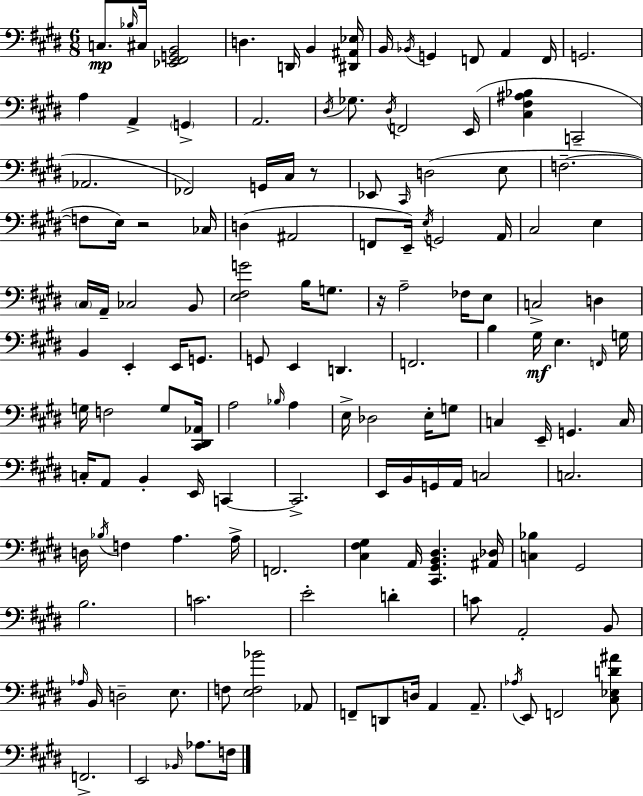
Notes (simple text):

C3/e. {Bb3/s} C#3/s [Eb2,F#2,G2,B2]/h D3/q. D2/s B2/q [D#2,A#2,Eb3]/s B2/s {Bb2/s} G2/q F2/e A2/q F2/s G2/h. A3/q A2/q G2/q A2/h. {D#3/s} Gb3/e. {D#3/s} F2/h E2/s [C#3,F#3,A#3,Bb3]/q C2/h Ab2/h. Fb2/h G2/s C#3/s R/e Eb2/e {C#2/s} D3/h E3/e F3/h. F3/e E3/s R/h Cb3/s D3/q A#2/h F2/e E2/s {E3/s} G2/h A2/s C#3/h E3/q C#3/s A2/s Cb3/h B2/e [E3,F#3,G4]/h B3/s G3/e. R/s A3/h Fb3/s E3/e C3/h D3/q B2/q E2/q E2/s G2/e. G2/e E2/q D2/q. F2/h. B3/q G#3/s E3/q. {F2/s} G3/s G3/s F3/h G3/e [C#2,D#2,Ab2]/s A3/h {Bb3/s} A3/q E3/s Db3/h E3/s G3/e C3/q E2/s G2/q. C3/s C3/s A2/e B2/q E2/s C2/q C2/h. E2/s B2/s G2/s A2/s C3/h C3/h. D3/s {Bb3/s} F3/q A3/q. A3/s F2/h. [C#3,F#3,G#3]/q A2/s [C#2,G#2,B2,D#3]/q. [A#2,Db3]/s [C3,Bb3]/q G#2/h B3/h. C4/h. E4/h D4/q C4/e A2/h B2/e {Ab3/s} B2/s D3/h E3/e. F3/e [E3,F3,Bb4]/h Ab2/e F2/e D2/e D3/s A2/q A2/e. {Ab3/s} E2/e F2/h [C#3,Eb3,D4,A#4]/e F2/h. E2/h {Bb2/s} Ab3/e. F3/s